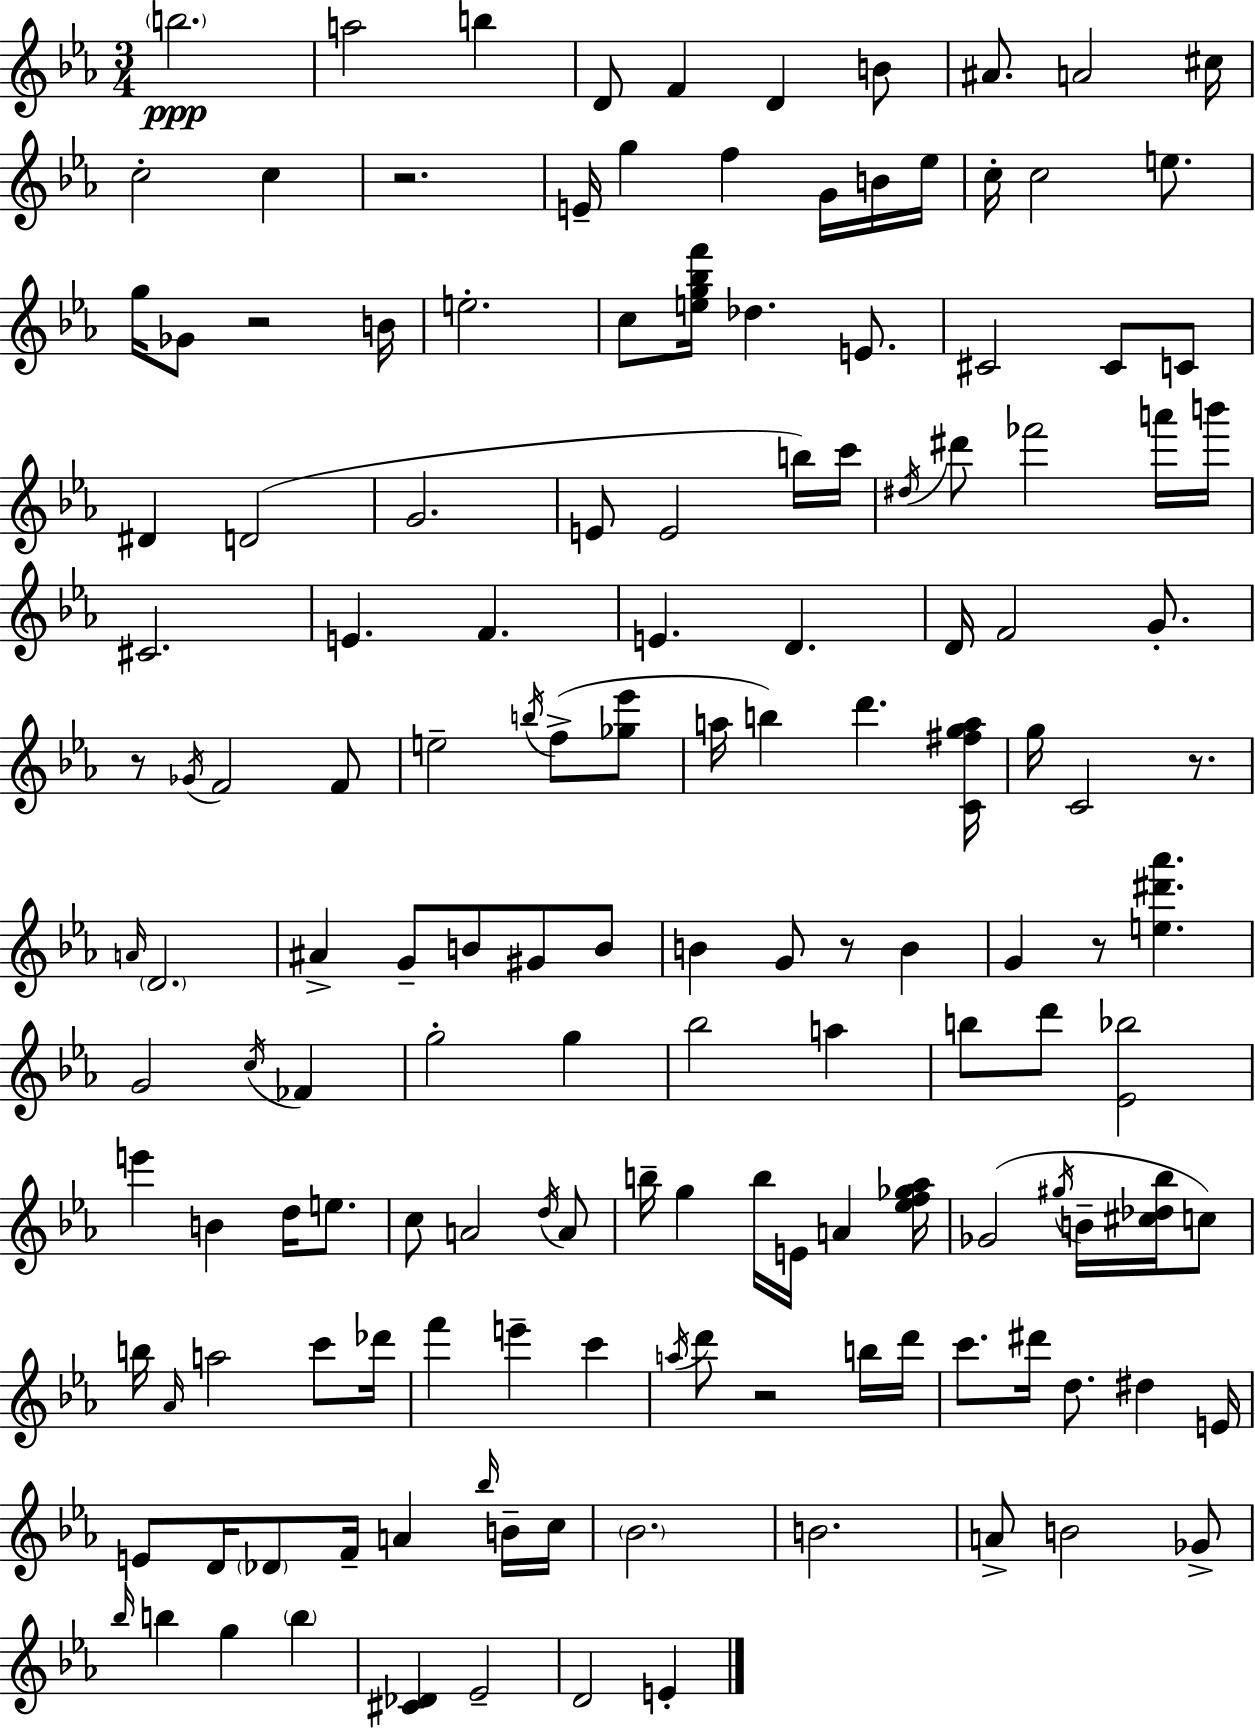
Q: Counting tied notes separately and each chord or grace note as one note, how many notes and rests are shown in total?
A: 151